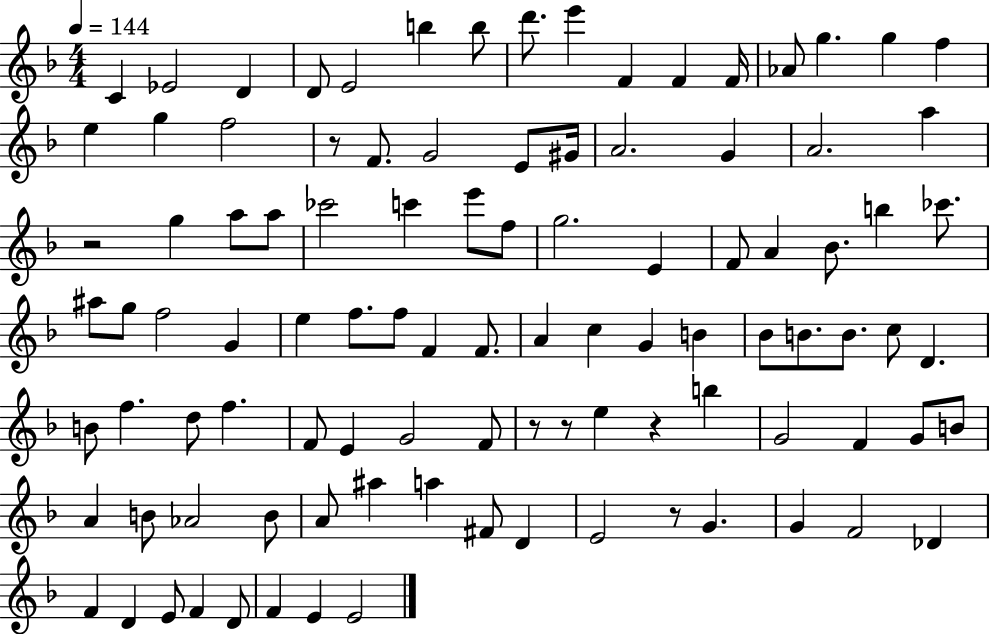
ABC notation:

X:1
T:
M:4/4
L:1/8
Q:1/4=144
K:F
C2 _E4 D2 | D E4 =b2 =b | d'3/2 e'2 F2 F2 F/2 | _A g3 g2 f2 |
e2 g2 f4 | z F3/2 G4 E ^G/2 | A6 G2 | A6 a2 |
z4 g2 a a | _c'4 =c'2 e' f | g6 E2 | F A2 B3/2 =b2 _c'3/2 |
^a g f4 G2 | e2 f3/2 f F2 F3/2 | A2 c2 G2 =B2 | B =B3/2 =B3/2 c D3 |
=B f3 d f3 | F E2 G4 F | z z e2 z2 =b2 | G4 F2 G =B |
A2 =B _A4 =B | A ^a2 =a2 ^F D2 | E4 z G3 | G2 F4 _D2 |
F2 D2 E F2 D | F2 E2 E4 |]